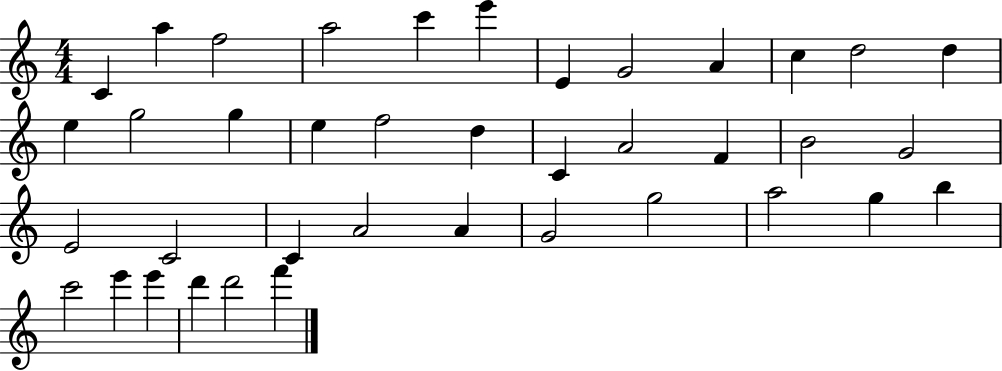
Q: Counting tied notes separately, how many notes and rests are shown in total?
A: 39